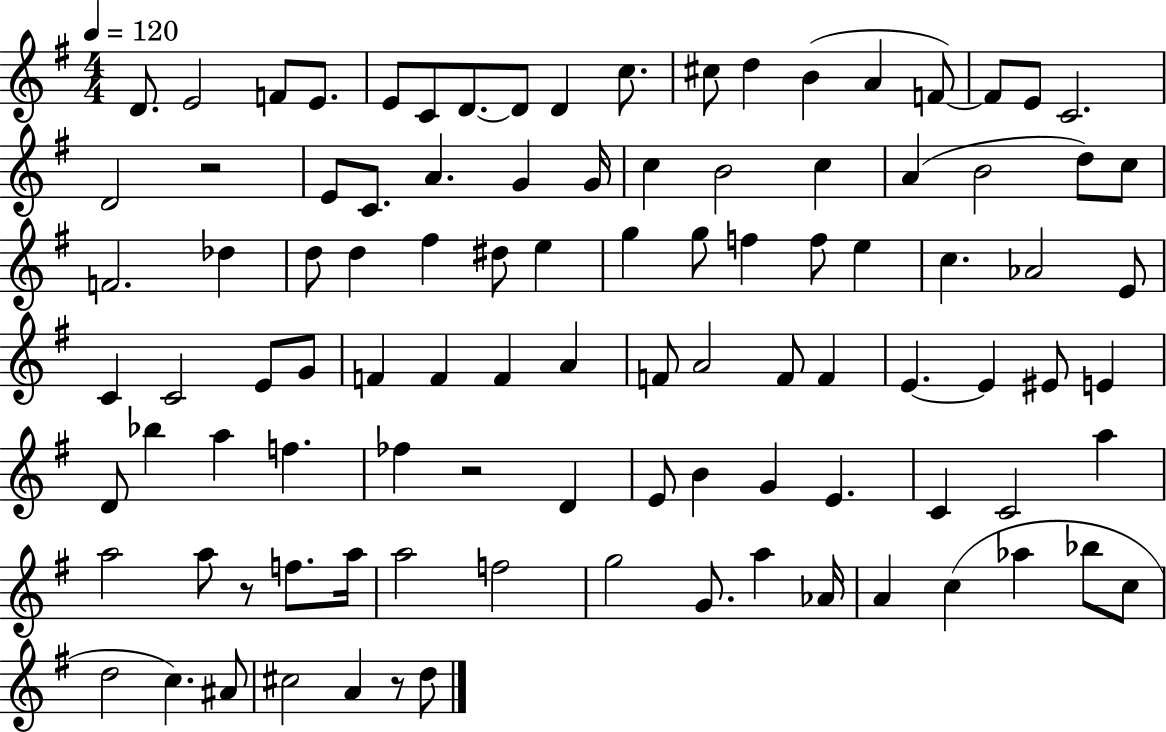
{
  \clef treble
  \numericTimeSignature
  \time 4/4
  \key g \major
  \tempo 4 = 120
  d'8. e'2 f'8 e'8. | e'8 c'8 d'8.~ d'8 d'4 c''8. | cis''8 d''4 b'4( a'4 f'8~) | f'8 e'8 c'2. | \break d'2 r2 | e'8 c'8. a'4. g'4 g'16 | c''4 b'2 c''4 | a'4( b'2 d''8) c''8 | \break f'2. des''4 | d''8 d''4 fis''4 dis''8 e''4 | g''4 g''8 f''4 f''8 e''4 | c''4. aes'2 e'8 | \break c'4 c'2 e'8 g'8 | f'4 f'4 f'4 a'4 | f'8 a'2 f'8 f'4 | e'4.~ e'4 eis'8 e'4 | \break d'8 bes''4 a''4 f''4. | fes''4 r2 d'4 | e'8 b'4 g'4 e'4. | c'4 c'2 a''4 | \break a''2 a''8 r8 f''8. a''16 | a''2 f''2 | g''2 g'8. a''4 aes'16 | a'4 c''4( aes''4 bes''8 c''8 | \break d''2 c''4.) ais'8 | cis''2 a'4 r8 d''8 | \bar "|."
}